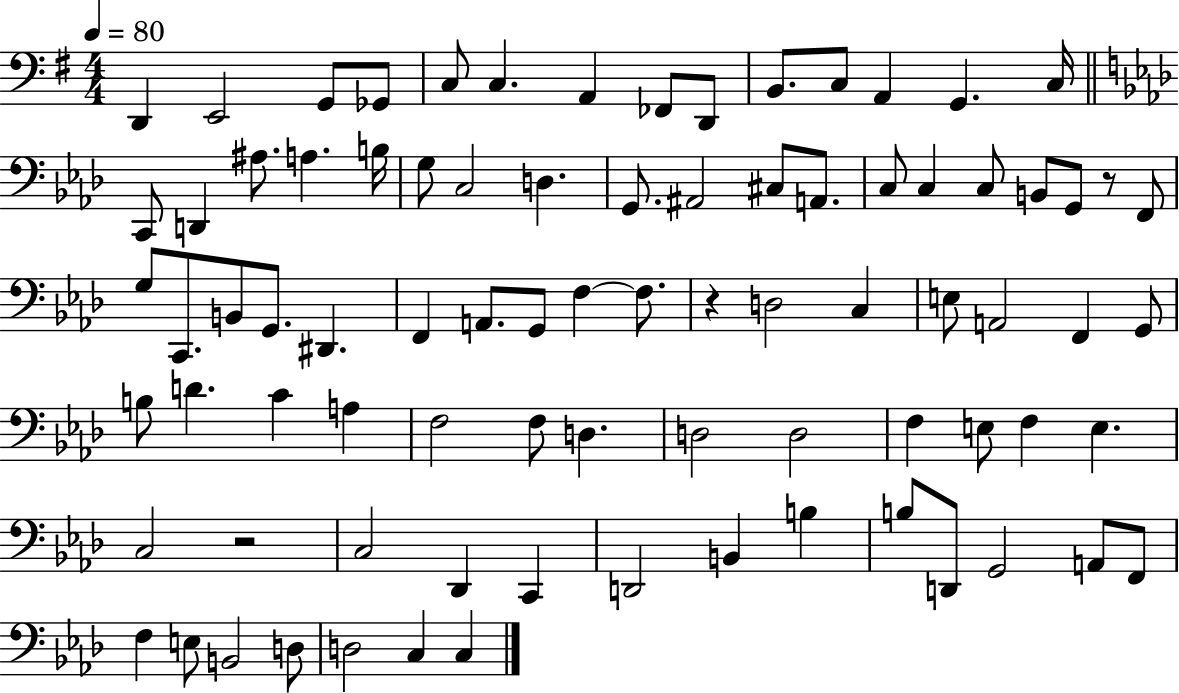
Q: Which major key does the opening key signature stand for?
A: G major